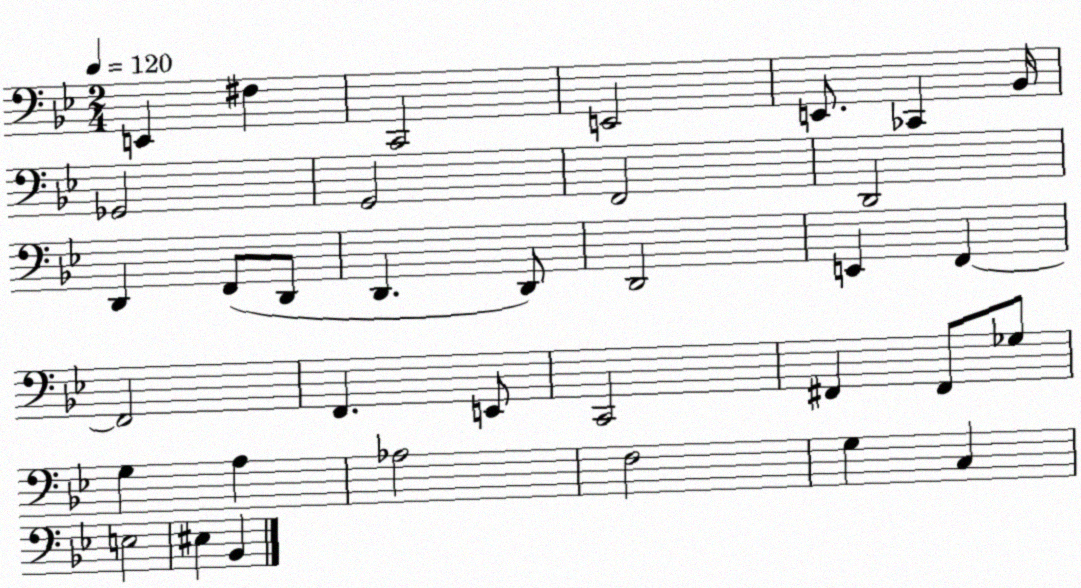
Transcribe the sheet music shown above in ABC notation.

X:1
T:
M:2/4
L:1/8
Q:1/4=120
K:Bb clef=bass
=E,,2 ^F,2 | C,,4 | =E,,4 | =E,,3/2 _C,,2 B,,/2 |
_G,,4 | G,,4 | F,,4 | D,,4 |
D,,2 (F,, D,, | D,,3 D,,) | D,,4 | =E,,2 F,,2- |
F,,4 | F,,3 =E,, | C,,4 | ^F,,2 ^F,, _G, |
G,2 A,2 | _A,4 | F,4 | G,2 C,2 |
=E,4 | ^E,2 B,,2 |]